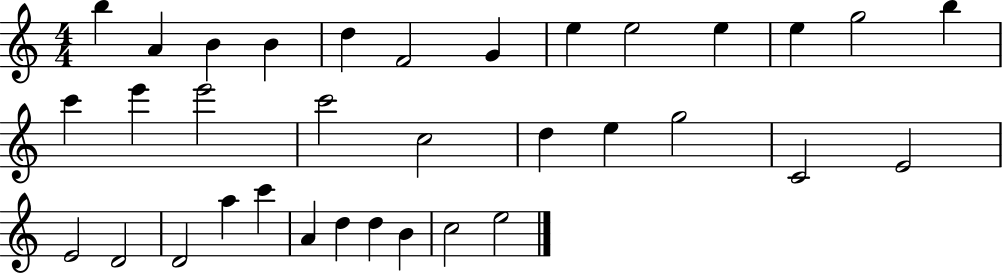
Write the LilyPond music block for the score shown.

{
  \clef treble
  \numericTimeSignature
  \time 4/4
  \key c \major
  b''4 a'4 b'4 b'4 | d''4 f'2 g'4 | e''4 e''2 e''4 | e''4 g''2 b''4 | \break c'''4 e'''4 e'''2 | c'''2 c''2 | d''4 e''4 g''2 | c'2 e'2 | \break e'2 d'2 | d'2 a''4 c'''4 | a'4 d''4 d''4 b'4 | c''2 e''2 | \break \bar "|."
}